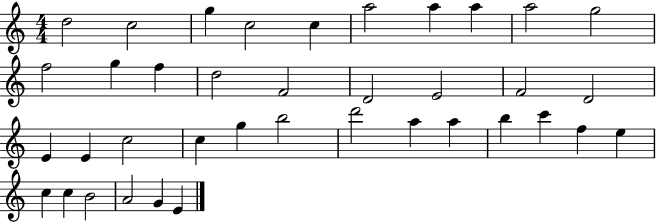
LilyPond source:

{
  \clef treble
  \numericTimeSignature
  \time 4/4
  \key c \major
  d''2 c''2 | g''4 c''2 c''4 | a''2 a''4 a''4 | a''2 g''2 | \break f''2 g''4 f''4 | d''2 f'2 | d'2 e'2 | f'2 d'2 | \break e'4 e'4 c''2 | c''4 g''4 b''2 | d'''2 a''4 a''4 | b''4 c'''4 f''4 e''4 | \break c''4 c''4 b'2 | a'2 g'4 e'4 | \bar "|."
}